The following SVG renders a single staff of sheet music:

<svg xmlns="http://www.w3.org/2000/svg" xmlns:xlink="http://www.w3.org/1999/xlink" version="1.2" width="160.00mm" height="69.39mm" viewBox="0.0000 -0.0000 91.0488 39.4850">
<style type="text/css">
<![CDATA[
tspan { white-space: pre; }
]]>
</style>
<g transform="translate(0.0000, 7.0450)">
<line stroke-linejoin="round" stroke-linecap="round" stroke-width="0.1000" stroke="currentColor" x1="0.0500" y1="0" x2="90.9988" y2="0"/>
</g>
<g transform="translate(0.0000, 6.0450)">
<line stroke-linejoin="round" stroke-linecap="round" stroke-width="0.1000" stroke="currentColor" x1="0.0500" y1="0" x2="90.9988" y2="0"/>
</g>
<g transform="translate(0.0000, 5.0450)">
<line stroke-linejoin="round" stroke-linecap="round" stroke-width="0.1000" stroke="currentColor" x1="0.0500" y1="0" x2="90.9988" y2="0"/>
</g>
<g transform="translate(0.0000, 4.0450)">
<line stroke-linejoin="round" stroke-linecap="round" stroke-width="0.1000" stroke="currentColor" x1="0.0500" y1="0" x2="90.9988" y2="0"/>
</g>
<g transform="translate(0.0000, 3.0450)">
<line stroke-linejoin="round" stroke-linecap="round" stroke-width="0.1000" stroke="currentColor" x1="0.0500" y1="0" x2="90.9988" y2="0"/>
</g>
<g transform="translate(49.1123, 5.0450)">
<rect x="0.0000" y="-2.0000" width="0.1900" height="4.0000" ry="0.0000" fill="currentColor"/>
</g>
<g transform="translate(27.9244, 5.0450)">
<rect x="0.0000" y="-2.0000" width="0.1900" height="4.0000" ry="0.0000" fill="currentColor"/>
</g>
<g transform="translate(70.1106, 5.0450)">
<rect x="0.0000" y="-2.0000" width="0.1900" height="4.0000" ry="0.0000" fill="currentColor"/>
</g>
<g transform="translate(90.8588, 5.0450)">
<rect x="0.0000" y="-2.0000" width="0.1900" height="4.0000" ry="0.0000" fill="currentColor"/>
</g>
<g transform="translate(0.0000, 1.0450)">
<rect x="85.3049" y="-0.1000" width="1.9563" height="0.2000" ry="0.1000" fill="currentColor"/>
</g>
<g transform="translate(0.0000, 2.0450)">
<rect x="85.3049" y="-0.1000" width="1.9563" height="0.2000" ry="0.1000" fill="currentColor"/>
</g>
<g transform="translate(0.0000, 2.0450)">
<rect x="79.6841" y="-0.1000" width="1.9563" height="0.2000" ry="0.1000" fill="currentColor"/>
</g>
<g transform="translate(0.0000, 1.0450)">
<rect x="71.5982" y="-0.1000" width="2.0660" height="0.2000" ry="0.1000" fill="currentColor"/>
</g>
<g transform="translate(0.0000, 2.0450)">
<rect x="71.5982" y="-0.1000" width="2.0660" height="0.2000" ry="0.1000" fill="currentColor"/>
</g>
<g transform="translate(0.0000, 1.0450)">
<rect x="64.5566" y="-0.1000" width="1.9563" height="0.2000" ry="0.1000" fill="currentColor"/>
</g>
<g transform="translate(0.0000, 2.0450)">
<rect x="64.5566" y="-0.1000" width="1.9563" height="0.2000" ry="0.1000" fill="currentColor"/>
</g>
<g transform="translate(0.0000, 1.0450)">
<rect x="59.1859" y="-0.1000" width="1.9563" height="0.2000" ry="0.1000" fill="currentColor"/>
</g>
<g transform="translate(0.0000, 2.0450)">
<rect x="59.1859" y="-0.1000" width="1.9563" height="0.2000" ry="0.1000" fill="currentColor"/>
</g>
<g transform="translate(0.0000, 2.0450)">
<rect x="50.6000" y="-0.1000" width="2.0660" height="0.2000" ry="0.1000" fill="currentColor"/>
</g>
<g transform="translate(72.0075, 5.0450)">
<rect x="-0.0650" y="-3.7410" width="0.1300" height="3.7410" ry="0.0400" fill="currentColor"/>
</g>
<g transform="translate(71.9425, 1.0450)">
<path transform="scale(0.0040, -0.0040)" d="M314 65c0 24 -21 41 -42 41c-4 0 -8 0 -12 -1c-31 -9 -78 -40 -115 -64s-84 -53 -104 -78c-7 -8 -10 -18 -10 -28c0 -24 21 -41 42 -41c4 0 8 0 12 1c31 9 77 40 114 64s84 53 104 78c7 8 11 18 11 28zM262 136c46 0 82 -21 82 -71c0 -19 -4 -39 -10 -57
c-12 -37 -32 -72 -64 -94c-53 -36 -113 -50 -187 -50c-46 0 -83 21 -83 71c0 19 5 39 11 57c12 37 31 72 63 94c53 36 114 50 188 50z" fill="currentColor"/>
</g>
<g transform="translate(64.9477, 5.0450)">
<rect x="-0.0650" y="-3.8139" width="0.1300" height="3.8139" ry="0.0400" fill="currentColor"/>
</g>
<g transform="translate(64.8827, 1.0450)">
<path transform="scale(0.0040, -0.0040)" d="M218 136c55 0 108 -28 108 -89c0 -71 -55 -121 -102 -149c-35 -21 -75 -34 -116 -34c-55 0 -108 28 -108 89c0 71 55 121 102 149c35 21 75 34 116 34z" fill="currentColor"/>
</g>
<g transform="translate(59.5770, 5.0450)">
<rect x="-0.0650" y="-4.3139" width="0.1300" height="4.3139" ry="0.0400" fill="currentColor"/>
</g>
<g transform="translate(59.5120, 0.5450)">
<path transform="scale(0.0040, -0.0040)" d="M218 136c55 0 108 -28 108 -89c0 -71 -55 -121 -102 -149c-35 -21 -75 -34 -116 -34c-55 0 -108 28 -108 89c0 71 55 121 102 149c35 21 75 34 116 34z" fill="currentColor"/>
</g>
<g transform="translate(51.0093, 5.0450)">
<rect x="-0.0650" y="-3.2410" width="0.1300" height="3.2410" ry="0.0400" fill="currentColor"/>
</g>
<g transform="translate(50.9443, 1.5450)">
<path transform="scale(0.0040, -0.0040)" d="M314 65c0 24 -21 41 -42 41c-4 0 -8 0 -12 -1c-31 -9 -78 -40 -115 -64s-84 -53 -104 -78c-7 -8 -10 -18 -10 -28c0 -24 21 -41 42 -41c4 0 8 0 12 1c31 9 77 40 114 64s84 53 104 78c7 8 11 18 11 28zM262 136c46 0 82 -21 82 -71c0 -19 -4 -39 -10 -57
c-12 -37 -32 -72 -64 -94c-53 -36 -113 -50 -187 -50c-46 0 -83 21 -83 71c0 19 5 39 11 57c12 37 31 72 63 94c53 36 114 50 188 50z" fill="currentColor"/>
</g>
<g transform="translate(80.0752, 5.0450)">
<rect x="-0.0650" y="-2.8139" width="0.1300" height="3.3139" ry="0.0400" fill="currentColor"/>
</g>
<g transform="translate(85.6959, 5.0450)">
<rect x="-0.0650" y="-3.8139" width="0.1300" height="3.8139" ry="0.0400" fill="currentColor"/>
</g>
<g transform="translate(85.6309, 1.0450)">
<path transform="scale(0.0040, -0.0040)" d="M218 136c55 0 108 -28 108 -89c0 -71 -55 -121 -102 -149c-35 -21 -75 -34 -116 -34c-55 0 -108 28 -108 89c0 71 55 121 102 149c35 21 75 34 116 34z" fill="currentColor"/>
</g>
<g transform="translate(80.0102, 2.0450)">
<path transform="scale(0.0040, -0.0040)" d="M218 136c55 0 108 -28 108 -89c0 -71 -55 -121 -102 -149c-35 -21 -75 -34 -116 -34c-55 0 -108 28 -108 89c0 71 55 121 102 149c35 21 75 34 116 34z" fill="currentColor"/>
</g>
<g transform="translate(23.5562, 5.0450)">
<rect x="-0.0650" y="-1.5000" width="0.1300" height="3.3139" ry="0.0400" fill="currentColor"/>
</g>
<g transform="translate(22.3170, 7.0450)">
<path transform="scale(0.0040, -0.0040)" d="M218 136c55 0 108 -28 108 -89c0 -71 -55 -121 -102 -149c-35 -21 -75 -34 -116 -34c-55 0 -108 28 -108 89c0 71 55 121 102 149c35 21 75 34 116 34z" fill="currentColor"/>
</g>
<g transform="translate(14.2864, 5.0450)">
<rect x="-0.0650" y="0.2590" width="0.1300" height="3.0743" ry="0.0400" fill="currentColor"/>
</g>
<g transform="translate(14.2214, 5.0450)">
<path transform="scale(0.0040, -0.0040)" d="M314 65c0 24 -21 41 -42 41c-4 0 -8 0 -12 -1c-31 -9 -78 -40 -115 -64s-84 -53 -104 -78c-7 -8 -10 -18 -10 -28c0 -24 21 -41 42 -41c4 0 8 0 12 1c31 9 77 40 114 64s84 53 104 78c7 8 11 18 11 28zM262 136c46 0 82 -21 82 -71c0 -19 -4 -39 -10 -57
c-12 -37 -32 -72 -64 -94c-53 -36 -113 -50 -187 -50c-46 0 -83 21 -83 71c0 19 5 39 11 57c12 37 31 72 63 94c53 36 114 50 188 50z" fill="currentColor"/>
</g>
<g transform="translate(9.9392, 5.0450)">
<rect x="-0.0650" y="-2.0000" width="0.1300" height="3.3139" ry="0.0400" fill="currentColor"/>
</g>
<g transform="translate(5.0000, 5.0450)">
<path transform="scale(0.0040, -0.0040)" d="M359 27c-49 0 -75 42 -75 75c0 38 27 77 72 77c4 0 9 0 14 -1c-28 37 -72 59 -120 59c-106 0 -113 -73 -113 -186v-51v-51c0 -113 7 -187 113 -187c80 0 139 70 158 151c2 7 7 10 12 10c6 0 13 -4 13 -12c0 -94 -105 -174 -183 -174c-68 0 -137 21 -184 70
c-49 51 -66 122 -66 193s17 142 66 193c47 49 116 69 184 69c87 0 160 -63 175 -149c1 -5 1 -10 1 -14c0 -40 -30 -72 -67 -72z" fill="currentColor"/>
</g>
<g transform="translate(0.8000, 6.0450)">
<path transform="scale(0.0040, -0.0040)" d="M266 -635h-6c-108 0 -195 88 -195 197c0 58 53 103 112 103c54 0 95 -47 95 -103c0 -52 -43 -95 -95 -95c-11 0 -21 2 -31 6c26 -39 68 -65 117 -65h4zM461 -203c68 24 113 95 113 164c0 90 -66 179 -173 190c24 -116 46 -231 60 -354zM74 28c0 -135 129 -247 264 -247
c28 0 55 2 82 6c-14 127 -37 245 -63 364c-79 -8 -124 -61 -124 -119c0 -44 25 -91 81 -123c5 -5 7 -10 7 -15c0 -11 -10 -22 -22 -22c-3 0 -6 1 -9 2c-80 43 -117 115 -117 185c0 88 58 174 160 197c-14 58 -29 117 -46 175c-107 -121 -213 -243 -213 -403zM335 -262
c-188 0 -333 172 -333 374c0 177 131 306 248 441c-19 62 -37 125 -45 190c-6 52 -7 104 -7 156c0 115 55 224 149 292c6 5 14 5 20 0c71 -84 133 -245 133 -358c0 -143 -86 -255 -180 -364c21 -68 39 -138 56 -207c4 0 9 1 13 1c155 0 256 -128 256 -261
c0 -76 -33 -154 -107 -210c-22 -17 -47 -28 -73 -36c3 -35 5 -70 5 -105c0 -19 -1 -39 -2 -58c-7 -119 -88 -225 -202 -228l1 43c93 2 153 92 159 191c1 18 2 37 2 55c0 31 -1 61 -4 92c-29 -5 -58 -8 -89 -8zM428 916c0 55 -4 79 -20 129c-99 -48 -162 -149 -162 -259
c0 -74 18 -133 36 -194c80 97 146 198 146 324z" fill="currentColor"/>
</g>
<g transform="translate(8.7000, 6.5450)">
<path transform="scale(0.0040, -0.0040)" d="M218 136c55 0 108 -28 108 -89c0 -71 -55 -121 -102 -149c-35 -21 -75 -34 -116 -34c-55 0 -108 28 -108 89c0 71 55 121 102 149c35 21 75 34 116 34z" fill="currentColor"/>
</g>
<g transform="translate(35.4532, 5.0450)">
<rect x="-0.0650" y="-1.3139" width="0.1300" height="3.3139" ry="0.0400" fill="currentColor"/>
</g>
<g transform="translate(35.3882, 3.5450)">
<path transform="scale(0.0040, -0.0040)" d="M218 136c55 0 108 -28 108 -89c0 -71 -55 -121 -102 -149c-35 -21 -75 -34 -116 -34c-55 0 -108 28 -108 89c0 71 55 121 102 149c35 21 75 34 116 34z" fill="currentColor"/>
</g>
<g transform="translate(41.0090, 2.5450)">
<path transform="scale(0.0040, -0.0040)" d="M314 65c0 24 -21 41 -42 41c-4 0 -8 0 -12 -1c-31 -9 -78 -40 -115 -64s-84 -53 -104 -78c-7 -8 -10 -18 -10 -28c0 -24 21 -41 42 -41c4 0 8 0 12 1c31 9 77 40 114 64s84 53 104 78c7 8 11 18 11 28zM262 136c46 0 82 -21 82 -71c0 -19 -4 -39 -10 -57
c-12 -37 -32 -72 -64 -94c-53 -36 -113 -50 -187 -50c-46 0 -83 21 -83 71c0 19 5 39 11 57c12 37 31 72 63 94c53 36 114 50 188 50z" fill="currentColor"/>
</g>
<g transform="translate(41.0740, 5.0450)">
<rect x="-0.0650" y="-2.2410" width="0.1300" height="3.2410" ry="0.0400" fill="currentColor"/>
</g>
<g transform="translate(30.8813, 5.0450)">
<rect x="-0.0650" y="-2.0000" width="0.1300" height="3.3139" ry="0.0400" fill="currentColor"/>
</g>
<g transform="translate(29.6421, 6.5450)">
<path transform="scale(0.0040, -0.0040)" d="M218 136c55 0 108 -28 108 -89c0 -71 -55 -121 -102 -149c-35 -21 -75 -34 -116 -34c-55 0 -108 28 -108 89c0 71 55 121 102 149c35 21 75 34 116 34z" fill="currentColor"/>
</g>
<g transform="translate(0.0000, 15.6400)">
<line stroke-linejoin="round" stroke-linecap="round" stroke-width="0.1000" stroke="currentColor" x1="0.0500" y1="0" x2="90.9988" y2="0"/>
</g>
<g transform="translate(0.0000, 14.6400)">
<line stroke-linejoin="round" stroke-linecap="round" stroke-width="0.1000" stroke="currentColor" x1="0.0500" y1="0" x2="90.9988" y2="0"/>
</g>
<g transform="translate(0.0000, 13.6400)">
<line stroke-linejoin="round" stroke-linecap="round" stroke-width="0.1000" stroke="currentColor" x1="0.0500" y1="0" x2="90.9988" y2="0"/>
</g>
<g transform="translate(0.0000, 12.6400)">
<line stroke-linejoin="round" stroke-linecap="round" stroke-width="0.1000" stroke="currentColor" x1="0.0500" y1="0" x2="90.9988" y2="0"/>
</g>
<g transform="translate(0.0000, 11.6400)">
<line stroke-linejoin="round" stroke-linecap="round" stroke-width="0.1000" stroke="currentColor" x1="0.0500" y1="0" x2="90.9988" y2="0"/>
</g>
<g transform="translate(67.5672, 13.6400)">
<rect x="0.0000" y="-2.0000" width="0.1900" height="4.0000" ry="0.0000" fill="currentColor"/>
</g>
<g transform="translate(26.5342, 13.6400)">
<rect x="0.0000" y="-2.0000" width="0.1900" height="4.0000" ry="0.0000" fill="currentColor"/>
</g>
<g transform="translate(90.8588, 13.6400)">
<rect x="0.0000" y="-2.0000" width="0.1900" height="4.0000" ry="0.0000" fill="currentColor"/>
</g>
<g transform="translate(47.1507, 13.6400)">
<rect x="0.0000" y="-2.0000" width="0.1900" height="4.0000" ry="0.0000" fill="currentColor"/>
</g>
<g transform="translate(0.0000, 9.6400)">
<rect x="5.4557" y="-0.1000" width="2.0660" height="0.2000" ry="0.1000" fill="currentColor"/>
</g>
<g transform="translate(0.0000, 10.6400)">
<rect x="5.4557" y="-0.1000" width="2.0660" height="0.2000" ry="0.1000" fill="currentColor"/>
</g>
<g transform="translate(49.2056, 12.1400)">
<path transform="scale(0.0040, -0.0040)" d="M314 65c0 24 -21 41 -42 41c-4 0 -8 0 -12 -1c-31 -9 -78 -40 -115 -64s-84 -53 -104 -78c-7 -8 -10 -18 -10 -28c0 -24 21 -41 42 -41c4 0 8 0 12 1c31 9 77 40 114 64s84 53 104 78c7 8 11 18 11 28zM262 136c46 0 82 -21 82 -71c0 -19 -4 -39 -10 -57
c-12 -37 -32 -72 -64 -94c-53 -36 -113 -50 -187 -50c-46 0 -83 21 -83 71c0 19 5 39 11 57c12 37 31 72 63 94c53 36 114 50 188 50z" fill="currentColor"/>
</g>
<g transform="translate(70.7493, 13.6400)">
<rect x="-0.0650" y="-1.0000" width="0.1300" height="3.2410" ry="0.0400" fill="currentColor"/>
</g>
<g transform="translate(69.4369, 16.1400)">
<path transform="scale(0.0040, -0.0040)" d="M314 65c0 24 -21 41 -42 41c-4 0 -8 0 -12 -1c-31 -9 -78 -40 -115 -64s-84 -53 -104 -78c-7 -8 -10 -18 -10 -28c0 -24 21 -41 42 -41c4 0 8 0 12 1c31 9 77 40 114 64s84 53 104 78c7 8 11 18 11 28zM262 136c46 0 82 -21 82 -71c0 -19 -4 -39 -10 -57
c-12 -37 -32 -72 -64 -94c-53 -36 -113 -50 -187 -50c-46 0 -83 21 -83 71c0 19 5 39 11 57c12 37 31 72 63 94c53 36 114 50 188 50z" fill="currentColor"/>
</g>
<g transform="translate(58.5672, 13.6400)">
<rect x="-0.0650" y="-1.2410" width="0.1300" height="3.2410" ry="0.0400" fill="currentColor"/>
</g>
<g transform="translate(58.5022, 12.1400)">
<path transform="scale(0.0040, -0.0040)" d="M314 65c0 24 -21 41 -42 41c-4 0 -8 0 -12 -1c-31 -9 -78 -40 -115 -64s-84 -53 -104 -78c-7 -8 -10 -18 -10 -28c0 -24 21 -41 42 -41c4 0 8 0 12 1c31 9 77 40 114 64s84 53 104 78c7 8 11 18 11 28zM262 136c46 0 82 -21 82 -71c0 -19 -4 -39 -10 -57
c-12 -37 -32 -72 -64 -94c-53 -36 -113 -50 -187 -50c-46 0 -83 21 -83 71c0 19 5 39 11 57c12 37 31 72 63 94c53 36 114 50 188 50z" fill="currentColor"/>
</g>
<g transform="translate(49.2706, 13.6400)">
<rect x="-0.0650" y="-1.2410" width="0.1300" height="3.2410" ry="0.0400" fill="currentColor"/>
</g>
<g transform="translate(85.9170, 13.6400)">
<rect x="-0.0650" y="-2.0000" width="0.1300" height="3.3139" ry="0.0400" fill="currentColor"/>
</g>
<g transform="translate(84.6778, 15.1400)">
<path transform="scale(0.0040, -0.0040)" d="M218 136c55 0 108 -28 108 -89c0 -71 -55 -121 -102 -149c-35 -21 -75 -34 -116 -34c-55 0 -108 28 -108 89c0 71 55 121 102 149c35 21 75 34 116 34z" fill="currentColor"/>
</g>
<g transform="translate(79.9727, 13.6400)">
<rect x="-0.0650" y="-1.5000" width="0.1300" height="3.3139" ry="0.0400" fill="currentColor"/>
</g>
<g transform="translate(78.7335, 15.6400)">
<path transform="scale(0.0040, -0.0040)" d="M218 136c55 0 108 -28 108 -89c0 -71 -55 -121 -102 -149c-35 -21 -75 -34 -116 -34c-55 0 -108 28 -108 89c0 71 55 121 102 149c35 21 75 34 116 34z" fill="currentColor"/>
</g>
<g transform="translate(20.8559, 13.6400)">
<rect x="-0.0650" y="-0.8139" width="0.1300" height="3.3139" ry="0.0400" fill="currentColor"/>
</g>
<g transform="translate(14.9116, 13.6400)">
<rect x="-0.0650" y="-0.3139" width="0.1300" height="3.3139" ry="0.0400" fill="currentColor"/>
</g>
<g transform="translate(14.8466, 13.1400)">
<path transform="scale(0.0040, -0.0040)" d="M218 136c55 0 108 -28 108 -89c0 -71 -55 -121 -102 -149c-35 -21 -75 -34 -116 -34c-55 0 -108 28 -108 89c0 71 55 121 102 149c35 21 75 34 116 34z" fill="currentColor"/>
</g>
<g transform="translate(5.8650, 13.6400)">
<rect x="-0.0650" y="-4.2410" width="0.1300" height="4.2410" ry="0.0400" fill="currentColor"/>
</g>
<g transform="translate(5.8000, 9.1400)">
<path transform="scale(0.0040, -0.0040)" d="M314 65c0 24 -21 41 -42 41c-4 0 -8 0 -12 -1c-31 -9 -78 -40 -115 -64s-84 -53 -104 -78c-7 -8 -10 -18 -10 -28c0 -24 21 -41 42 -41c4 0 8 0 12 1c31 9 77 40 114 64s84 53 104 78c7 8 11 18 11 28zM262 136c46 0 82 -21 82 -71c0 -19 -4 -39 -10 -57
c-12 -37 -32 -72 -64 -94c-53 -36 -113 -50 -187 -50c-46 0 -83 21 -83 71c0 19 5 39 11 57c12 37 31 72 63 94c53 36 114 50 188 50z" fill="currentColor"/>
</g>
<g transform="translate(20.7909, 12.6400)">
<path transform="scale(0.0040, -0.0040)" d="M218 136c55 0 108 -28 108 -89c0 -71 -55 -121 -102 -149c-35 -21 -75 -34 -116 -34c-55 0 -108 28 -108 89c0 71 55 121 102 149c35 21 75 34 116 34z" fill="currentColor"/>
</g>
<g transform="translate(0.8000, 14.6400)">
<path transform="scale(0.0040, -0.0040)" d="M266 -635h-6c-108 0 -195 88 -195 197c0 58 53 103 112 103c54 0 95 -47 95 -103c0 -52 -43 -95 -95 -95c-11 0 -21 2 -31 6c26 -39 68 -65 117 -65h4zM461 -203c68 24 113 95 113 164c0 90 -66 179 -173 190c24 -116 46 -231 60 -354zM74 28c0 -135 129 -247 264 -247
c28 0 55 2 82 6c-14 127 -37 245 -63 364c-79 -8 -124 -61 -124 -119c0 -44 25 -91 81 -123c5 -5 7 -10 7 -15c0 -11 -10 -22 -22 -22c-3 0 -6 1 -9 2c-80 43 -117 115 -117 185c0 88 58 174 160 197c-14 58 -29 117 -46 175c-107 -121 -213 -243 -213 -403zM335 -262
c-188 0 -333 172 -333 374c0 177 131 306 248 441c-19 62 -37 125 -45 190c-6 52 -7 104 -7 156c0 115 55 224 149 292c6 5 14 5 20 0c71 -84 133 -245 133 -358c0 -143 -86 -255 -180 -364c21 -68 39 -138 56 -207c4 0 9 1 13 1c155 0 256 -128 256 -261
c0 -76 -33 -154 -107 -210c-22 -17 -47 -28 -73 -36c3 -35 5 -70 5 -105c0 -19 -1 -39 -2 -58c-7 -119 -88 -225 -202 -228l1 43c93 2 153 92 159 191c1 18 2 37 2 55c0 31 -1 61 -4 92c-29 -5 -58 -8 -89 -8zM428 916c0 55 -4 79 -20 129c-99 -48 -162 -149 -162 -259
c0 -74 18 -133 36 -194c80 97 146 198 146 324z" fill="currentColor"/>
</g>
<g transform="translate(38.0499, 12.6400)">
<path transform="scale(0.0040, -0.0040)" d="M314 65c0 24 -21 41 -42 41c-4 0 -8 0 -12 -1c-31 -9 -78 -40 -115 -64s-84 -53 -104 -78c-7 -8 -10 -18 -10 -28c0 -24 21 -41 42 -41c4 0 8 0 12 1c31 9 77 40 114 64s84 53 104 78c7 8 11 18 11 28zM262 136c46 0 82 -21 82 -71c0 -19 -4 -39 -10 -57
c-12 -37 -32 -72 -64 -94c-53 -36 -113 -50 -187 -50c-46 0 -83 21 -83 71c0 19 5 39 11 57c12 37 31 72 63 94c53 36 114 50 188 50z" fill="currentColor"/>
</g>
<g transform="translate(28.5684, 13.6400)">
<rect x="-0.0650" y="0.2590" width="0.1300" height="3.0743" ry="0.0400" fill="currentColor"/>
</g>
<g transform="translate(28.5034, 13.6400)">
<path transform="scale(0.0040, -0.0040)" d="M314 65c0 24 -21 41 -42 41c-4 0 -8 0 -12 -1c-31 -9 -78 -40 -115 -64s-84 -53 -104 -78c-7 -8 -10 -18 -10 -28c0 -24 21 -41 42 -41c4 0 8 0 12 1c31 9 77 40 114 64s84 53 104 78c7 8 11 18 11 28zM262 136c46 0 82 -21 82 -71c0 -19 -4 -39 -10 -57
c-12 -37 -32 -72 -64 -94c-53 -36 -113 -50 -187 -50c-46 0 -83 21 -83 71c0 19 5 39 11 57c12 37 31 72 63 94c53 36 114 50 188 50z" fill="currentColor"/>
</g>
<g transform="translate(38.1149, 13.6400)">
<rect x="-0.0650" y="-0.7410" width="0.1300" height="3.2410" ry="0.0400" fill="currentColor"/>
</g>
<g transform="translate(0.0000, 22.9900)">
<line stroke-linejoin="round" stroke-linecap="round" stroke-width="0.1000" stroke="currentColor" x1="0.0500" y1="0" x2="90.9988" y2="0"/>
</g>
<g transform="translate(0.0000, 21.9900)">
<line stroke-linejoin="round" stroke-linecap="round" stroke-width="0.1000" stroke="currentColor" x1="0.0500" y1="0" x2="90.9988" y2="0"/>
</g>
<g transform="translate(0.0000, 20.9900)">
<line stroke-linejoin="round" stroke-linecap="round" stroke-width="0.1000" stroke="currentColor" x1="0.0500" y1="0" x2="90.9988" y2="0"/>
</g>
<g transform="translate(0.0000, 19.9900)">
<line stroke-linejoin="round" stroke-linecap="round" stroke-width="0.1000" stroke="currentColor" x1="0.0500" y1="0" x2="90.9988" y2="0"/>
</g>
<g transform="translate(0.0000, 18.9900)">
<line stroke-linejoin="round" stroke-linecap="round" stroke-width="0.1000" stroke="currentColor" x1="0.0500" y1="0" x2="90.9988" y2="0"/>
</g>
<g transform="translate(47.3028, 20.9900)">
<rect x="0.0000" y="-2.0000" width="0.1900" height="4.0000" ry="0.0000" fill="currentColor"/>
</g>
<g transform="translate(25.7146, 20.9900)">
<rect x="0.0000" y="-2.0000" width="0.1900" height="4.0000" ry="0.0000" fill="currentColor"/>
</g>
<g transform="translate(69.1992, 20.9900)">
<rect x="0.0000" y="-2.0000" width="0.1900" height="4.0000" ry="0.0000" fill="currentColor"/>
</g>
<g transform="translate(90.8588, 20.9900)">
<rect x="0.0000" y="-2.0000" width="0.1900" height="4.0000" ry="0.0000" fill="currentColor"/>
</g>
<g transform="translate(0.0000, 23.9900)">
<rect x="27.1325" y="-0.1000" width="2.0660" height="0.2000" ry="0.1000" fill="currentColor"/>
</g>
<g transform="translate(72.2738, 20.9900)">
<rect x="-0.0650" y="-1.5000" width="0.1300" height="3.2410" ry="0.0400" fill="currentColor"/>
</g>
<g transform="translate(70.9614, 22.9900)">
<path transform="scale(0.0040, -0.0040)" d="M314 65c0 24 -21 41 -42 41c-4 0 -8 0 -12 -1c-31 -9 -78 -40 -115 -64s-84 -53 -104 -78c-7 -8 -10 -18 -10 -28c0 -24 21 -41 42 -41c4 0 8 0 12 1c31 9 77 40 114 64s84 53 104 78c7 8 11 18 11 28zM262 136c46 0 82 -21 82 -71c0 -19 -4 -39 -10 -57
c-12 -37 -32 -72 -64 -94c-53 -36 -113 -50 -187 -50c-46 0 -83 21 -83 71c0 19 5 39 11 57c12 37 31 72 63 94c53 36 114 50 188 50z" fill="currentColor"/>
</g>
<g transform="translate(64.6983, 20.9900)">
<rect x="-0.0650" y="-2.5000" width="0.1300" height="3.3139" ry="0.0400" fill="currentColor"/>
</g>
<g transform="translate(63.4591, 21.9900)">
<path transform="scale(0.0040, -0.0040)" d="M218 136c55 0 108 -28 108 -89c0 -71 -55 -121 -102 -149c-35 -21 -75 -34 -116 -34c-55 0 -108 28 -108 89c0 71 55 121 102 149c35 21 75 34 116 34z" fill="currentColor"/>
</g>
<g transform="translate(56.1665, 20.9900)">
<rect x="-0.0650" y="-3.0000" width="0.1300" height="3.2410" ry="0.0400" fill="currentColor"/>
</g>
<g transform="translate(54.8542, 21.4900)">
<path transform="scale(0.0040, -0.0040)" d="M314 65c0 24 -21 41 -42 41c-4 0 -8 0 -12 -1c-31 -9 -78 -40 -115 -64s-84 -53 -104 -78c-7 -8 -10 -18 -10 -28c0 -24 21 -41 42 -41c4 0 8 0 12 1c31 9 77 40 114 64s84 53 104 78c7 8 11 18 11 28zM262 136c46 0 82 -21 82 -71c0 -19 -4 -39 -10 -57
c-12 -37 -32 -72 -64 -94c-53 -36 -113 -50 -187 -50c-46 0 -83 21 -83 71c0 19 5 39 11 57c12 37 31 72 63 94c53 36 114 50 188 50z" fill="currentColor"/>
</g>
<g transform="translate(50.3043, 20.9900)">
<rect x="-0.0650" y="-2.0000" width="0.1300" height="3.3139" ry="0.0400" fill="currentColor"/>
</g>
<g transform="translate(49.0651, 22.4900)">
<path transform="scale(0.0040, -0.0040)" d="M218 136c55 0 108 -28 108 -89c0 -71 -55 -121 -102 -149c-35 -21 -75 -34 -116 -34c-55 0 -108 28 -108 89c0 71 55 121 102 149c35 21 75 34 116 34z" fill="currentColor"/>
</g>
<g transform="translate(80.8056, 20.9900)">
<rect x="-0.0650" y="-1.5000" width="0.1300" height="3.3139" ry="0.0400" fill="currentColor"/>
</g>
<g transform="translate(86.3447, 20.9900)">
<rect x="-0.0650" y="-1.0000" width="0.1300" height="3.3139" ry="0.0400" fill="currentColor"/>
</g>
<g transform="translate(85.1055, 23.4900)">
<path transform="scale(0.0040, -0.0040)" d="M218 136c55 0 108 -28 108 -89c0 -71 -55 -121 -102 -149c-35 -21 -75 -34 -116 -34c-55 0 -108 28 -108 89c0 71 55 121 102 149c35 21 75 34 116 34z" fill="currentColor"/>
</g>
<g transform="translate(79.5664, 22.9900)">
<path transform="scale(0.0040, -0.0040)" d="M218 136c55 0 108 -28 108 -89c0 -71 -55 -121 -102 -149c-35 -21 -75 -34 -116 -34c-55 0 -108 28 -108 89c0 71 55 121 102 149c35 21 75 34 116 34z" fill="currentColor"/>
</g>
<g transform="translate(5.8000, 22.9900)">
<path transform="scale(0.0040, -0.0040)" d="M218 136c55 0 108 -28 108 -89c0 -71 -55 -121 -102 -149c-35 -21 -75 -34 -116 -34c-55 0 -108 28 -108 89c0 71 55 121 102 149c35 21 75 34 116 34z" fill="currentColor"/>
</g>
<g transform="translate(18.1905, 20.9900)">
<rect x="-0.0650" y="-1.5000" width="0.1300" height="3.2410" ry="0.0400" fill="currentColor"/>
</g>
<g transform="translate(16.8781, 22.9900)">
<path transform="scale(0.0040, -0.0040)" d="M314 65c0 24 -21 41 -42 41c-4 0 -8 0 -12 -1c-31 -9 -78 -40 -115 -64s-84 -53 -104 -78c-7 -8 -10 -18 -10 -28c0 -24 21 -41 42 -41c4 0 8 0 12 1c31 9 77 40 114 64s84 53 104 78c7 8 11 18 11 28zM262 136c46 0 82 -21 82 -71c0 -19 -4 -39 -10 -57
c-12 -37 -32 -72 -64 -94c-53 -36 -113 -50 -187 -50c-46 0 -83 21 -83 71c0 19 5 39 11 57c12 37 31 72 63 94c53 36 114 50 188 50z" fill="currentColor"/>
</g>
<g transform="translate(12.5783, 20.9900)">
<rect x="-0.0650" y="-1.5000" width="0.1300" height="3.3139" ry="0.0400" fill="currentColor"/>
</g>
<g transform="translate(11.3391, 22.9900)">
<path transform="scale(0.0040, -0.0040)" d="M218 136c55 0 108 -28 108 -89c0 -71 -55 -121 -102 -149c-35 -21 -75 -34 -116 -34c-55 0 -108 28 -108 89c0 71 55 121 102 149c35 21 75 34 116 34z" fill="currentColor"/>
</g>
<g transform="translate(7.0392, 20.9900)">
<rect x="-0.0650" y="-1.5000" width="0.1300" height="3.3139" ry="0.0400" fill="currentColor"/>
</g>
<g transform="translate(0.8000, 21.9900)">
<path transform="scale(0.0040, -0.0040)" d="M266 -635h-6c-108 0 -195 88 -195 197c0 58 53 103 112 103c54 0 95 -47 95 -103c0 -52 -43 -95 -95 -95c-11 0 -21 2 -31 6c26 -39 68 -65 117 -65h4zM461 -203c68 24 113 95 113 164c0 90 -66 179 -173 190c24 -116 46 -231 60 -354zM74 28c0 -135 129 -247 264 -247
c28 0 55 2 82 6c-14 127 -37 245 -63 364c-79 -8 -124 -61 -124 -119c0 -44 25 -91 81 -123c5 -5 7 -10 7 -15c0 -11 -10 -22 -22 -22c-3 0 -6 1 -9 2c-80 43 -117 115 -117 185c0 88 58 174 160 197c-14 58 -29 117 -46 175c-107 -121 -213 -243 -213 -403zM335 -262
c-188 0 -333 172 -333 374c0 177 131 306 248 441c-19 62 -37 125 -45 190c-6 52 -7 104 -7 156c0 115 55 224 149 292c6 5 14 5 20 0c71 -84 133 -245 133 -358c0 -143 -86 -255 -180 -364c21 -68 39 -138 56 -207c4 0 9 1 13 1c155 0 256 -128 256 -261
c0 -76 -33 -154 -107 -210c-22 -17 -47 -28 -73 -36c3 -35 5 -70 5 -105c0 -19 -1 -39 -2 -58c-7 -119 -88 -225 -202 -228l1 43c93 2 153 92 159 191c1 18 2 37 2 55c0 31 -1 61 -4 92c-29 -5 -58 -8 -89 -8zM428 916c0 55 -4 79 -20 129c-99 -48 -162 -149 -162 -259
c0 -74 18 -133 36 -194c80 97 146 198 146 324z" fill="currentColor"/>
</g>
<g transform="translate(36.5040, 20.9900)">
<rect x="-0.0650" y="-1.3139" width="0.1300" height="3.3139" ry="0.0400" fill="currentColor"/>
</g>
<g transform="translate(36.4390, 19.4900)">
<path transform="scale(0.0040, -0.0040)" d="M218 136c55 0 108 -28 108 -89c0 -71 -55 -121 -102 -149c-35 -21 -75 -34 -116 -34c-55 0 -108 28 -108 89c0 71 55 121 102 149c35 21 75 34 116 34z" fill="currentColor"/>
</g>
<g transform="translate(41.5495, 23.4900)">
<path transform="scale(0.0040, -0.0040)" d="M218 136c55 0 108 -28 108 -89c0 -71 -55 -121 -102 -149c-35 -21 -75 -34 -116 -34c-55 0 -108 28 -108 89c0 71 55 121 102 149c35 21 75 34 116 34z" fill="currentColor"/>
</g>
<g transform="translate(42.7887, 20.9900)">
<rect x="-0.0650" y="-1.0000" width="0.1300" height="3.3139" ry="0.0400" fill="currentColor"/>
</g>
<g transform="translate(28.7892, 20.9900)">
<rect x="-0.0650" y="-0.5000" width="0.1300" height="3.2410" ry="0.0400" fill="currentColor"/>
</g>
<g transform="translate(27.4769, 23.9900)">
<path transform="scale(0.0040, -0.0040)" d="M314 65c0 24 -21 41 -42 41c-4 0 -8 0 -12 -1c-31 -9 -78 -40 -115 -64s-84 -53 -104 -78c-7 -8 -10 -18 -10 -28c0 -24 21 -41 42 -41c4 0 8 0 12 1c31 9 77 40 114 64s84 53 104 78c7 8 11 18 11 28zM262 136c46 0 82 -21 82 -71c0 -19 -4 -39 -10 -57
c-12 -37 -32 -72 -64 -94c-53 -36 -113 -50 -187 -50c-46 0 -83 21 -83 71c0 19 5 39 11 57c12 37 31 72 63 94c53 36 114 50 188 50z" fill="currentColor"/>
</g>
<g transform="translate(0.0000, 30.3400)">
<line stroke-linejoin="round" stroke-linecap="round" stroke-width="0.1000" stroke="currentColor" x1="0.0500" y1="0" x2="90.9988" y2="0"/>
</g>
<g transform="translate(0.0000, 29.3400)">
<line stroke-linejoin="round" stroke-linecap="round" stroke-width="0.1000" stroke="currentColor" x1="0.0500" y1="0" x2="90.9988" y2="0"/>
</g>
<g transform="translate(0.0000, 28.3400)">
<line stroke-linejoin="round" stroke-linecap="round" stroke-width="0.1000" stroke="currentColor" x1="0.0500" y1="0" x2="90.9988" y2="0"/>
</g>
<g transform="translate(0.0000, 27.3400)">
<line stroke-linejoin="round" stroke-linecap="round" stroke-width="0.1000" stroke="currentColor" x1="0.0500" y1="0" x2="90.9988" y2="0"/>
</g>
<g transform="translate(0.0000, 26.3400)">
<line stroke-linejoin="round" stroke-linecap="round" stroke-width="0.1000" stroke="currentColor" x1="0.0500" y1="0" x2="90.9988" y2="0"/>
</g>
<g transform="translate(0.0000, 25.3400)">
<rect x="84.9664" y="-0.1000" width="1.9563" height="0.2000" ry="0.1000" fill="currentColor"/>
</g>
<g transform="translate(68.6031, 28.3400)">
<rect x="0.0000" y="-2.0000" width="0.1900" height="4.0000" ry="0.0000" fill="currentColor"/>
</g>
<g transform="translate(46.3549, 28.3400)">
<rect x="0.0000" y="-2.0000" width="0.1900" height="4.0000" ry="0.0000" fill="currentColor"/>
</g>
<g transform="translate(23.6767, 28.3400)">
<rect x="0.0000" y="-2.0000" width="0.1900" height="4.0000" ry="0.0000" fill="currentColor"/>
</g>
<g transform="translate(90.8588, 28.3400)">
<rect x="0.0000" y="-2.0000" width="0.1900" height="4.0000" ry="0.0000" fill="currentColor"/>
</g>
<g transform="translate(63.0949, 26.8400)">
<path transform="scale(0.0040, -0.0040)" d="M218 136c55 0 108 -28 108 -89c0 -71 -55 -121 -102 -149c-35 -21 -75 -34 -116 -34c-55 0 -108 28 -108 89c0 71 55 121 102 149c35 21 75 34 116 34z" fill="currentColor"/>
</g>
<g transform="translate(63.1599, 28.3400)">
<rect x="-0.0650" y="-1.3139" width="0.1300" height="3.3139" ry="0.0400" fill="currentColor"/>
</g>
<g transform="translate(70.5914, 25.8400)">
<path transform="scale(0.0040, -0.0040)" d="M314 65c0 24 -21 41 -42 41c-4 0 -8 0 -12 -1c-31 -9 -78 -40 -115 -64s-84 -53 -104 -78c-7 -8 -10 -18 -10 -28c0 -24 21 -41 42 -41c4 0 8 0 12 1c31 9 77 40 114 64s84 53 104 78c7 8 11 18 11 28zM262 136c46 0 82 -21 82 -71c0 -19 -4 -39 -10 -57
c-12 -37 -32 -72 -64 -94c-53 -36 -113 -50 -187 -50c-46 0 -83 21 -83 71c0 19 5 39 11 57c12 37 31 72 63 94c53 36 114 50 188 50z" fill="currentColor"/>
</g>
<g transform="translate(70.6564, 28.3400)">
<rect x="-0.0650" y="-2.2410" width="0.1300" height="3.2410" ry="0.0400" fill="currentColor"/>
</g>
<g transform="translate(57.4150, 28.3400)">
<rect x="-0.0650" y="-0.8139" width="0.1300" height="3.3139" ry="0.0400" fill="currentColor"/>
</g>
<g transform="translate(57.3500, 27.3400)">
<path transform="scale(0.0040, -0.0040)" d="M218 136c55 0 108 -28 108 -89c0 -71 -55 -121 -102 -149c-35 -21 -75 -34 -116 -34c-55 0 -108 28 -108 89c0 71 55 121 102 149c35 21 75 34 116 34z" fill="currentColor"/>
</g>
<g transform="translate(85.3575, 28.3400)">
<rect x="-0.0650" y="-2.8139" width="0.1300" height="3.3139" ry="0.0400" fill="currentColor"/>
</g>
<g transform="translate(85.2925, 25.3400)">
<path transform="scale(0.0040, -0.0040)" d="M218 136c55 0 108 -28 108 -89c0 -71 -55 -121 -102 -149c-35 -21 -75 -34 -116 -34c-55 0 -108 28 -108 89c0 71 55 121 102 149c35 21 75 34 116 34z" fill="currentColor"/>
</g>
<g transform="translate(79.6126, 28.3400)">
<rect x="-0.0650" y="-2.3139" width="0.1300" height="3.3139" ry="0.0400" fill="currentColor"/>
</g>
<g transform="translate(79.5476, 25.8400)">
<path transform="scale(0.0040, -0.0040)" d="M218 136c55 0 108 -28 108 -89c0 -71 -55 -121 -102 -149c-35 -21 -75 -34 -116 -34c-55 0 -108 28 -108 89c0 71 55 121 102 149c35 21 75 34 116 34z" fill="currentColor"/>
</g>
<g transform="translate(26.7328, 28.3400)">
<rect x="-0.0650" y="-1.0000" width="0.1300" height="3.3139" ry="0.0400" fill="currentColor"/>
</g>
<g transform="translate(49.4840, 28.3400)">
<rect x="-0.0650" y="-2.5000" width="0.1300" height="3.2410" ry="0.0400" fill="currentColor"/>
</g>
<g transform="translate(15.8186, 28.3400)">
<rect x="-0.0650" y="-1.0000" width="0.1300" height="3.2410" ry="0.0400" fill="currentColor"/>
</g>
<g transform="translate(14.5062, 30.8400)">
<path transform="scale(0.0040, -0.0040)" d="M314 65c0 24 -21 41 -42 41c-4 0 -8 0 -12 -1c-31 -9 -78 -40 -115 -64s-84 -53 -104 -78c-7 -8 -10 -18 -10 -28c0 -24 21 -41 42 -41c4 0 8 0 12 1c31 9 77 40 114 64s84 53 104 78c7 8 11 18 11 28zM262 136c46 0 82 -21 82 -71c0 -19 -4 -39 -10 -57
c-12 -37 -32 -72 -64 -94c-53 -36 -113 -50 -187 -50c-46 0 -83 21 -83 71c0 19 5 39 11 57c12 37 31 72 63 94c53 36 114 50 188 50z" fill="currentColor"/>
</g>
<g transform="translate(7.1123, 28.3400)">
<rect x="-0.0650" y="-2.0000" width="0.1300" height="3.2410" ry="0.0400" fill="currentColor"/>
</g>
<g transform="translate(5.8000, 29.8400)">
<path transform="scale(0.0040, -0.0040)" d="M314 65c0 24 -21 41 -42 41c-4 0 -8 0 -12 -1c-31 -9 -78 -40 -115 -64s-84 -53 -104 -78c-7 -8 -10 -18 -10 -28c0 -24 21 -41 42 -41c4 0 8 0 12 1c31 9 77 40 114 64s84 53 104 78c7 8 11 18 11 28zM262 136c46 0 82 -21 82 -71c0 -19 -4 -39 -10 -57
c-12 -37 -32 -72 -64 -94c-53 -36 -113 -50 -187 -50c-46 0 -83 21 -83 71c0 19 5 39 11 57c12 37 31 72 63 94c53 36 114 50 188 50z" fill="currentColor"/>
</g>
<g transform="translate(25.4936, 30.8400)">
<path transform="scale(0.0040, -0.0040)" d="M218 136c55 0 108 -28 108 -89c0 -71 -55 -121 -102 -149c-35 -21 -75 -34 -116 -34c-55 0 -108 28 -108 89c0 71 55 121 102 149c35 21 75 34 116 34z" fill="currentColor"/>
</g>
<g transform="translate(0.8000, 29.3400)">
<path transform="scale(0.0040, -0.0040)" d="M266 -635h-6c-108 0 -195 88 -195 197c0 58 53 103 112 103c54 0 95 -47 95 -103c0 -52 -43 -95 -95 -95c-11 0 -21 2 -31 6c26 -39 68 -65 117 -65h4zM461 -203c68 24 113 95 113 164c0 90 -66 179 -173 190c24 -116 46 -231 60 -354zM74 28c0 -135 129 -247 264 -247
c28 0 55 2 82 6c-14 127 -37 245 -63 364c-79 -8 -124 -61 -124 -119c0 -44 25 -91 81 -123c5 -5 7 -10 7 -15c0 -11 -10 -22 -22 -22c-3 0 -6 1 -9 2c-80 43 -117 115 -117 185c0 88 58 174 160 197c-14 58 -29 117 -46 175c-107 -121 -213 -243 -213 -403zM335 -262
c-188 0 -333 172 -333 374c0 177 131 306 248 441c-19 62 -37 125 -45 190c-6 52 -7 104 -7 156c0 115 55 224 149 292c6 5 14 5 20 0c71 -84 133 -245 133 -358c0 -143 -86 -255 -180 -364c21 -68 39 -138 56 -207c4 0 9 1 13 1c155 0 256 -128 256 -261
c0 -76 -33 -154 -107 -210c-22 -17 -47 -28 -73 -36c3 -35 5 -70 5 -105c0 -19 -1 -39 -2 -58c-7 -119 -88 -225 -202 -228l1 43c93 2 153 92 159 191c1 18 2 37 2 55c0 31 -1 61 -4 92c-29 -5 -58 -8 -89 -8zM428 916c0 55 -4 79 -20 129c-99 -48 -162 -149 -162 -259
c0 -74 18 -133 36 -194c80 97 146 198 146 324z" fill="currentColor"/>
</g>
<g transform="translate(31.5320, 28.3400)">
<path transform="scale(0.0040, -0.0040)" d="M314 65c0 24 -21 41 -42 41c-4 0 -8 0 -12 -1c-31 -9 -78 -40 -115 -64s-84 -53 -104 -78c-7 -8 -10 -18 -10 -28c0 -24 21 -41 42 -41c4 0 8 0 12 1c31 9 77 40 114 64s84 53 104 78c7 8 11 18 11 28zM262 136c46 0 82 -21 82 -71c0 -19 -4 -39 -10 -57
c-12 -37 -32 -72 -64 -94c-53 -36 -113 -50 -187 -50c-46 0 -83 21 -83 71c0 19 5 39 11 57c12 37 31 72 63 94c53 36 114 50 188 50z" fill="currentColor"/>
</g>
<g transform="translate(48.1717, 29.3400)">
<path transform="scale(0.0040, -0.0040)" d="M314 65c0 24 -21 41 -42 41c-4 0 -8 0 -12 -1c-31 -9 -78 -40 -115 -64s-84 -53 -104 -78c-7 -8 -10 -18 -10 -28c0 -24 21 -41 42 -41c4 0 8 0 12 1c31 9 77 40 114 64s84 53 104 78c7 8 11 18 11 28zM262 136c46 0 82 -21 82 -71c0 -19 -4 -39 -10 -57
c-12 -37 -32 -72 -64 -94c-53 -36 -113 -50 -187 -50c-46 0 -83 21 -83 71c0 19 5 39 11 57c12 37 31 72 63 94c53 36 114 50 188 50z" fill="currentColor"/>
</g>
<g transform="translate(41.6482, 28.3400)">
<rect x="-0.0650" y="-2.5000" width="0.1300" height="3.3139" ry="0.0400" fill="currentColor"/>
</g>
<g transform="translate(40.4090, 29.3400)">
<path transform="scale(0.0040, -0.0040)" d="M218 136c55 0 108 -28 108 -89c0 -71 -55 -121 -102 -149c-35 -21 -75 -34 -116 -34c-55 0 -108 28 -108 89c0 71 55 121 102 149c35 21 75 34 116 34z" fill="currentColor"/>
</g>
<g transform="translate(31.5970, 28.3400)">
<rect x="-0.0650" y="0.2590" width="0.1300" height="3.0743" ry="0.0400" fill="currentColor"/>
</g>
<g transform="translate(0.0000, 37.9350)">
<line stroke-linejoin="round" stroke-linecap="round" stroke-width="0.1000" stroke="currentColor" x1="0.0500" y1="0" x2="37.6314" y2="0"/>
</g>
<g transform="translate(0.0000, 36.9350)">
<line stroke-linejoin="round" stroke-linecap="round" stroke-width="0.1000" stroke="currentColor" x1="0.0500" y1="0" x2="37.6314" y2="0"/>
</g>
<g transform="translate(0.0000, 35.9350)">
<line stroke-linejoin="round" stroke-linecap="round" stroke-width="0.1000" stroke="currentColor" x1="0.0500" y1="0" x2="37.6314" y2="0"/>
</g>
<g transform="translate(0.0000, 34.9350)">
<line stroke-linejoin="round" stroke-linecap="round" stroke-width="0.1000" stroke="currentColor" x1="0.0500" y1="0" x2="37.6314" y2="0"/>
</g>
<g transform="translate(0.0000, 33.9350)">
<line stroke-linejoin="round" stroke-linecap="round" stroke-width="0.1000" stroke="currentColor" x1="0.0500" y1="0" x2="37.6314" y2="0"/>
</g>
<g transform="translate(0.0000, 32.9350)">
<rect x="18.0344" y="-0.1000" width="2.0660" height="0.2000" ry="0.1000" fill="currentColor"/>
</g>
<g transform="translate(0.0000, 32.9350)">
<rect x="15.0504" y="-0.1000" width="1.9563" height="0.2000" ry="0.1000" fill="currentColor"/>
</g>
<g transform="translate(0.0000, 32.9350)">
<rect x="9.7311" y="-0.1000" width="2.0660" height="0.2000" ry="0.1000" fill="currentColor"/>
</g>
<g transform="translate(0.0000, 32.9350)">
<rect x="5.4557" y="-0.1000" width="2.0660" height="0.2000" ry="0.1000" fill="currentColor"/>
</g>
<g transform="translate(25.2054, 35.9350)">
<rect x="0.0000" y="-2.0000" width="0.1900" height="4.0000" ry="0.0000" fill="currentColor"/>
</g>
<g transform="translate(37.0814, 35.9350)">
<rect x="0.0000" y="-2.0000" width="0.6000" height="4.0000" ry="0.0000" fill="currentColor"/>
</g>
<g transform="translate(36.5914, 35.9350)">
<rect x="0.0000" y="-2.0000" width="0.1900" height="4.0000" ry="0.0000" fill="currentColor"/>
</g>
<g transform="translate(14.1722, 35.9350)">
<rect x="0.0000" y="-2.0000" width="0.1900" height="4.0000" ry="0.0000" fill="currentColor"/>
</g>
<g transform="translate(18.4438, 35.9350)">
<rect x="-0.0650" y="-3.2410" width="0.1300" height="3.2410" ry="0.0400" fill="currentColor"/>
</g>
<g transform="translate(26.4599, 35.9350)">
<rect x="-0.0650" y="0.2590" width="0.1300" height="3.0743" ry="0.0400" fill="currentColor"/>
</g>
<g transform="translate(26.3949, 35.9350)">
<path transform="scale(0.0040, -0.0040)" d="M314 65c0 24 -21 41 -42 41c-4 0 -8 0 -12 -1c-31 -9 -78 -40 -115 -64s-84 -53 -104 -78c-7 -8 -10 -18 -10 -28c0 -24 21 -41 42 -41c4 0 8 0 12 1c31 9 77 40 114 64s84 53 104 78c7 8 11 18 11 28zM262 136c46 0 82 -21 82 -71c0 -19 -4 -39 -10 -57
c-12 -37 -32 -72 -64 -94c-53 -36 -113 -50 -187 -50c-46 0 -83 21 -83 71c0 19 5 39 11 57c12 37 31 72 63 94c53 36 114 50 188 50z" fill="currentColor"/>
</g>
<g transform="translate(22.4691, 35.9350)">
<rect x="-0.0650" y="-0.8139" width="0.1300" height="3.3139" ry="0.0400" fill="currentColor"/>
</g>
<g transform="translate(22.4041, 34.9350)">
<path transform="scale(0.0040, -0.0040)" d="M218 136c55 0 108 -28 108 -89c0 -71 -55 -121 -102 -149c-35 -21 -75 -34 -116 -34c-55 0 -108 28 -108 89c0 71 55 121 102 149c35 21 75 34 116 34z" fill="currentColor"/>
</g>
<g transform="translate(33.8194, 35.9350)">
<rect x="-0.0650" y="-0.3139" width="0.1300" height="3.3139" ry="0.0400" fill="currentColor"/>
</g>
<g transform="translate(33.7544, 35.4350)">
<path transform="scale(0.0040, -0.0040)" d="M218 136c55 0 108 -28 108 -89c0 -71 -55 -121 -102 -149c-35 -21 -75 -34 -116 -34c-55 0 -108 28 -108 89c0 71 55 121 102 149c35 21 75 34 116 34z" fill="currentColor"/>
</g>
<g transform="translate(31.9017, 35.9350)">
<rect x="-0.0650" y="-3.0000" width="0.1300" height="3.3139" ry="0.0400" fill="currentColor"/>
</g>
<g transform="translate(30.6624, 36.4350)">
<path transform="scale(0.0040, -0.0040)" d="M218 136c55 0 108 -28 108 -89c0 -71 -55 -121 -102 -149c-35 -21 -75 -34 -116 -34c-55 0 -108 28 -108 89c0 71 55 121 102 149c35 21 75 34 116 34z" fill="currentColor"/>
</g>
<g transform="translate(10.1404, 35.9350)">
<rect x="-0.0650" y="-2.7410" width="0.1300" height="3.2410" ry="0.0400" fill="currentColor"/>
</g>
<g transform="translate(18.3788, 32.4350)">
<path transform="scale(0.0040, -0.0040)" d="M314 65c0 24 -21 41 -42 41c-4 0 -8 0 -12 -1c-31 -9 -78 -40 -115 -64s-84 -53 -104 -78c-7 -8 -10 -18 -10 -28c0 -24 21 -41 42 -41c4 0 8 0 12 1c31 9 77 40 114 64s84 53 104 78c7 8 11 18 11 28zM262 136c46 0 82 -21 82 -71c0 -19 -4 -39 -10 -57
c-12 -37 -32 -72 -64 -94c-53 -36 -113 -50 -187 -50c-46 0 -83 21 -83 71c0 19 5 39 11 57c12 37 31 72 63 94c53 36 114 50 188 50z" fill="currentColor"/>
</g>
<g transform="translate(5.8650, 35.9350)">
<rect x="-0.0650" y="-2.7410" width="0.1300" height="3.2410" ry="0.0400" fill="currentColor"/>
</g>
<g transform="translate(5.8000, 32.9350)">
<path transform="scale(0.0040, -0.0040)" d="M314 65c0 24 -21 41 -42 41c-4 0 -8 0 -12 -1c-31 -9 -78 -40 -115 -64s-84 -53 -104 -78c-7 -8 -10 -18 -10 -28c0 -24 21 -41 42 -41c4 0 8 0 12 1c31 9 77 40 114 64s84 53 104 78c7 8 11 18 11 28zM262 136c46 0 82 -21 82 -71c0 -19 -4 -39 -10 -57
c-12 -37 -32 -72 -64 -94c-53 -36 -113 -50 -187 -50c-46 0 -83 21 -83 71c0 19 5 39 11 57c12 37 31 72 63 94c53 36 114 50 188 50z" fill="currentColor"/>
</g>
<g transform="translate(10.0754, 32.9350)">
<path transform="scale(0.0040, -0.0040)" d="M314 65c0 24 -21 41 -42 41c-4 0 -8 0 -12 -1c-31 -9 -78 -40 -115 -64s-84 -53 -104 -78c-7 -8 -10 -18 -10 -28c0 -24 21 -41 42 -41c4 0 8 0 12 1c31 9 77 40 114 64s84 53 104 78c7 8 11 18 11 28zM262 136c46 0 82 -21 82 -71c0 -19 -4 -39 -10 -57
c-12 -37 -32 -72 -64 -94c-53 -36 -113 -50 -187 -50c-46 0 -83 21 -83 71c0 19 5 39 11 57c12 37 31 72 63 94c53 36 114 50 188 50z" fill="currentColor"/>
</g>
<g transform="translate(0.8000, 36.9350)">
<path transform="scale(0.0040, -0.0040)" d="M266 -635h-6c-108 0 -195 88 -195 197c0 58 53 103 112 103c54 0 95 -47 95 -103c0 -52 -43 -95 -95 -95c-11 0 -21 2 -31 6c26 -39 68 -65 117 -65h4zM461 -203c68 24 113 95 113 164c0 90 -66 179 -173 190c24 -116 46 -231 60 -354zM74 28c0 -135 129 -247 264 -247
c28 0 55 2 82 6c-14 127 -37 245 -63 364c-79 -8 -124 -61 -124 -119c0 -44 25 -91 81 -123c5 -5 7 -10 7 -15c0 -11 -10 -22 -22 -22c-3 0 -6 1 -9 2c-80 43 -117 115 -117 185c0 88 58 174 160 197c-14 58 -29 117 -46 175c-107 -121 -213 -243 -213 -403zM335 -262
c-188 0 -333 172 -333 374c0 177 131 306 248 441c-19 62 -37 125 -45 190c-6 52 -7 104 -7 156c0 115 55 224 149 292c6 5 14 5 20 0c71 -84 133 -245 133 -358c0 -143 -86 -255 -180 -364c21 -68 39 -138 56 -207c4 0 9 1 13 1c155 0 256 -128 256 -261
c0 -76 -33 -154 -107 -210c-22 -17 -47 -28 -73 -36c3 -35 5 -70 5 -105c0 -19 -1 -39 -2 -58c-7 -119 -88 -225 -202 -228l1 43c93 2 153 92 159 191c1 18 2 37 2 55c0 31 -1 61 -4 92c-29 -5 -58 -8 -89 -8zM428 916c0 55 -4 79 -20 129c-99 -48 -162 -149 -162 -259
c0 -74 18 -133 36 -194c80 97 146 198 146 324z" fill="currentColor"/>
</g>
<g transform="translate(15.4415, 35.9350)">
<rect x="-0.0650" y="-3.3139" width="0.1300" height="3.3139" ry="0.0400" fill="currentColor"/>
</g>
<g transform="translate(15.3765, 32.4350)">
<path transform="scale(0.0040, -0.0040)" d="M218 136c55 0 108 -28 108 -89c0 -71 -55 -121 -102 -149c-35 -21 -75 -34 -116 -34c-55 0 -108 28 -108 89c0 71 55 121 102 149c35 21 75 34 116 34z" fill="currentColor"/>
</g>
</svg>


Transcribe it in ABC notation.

X:1
T:
M:C
L:1/8
K:C
F2 B4 E2 | F2 e2 g4 | b4 d'2 c'2 | c'4 a2 c'2 |
d'4 c2 d2 | B4 d4 | e4 e4 | D4 E2 F2 |
E2 E2 E4 | C4 e2 D2 | F2 A4 G2 | E4 E2 D2 |
F4 D4 | D2 B4 G2 | G4 d2 e2 | g4 g2 a2 |
a4 a4 | b2 b4 d2 | B4 A2 c2 |]